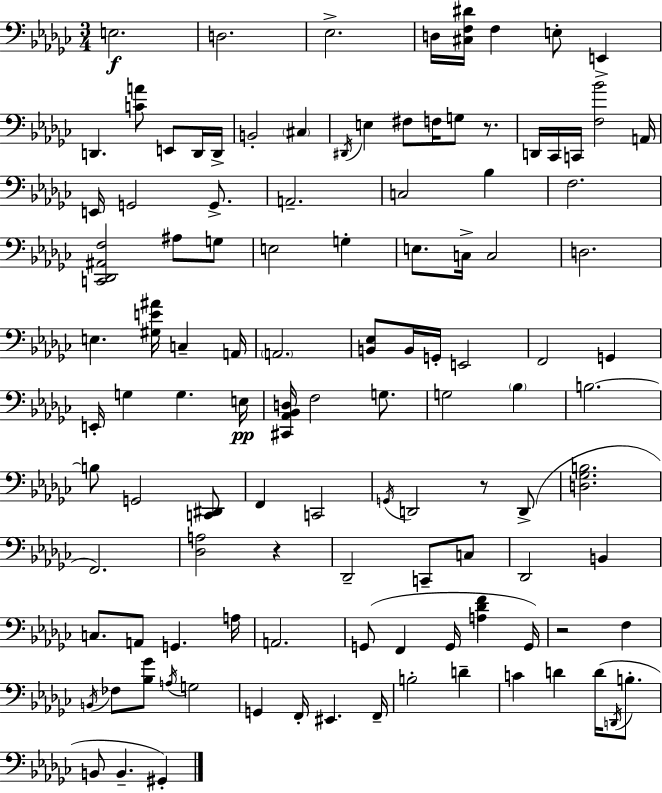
E3/h. D3/h. Eb3/h. D3/s [C#3,F3,D#4]/s F3/q E3/e E2/q D2/q. [C4,A4]/e E2/e D2/s D2/s B2/h C#3/q {D#2/s} E3/q F#3/e F3/s G3/e R/e. D2/s Cb2/s C2/s [F3,Bb4]/h A2/s E2/s G2/h G2/e. A2/h. C3/h Bb3/q F3/h. [C2,Db2,A#2,F3]/h A#3/e G3/e E3/h G3/q E3/e. C3/s C3/h D3/h. E3/q. [G#3,E4,A#4]/s C3/q A2/s A2/h. [B2,Eb3]/e B2/s G2/s E2/h F2/h G2/q E2/s G3/q G3/q. E3/s [C#2,Ab2,Bb2,D3]/s F3/h G3/e. G3/h Bb3/q B3/h. B3/e G2/h [C2,D#2]/e F2/q C2/h {G2/s} D2/h R/e D2/e [D3,Gb3,B3]/h. F2/h. [Db3,A3]/h R/q Db2/h C2/e C3/e Db2/h B2/q C3/e. A2/e G2/q. A3/s A2/h. G2/e F2/q G2/s [A3,Db4,F4]/q G2/s R/h F3/q {B2/s} Fb3/e [Bb3,Gb4]/e {A3/s} G3/h G2/q F2/s E#2/q. F2/s B3/h D4/q C4/q D4/q D4/s {D2/s} B3/e. B2/e B2/q. G#2/q